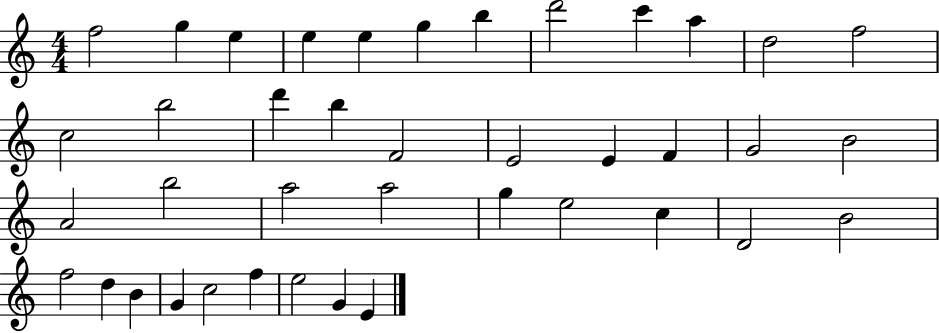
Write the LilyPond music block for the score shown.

{
  \clef treble
  \numericTimeSignature
  \time 4/4
  \key c \major
  f''2 g''4 e''4 | e''4 e''4 g''4 b''4 | d'''2 c'''4 a''4 | d''2 f''2 | \break c''2 b''2 | d'''4 b''4 f'2 | e'2 e'4 f'4 | g'2 b'2 | \break a'2 b''2 | a''2 a''2 | g''4 e''2 c''4 | d'2 b'2 | \break f''2 d''4 b'4 | g'4 c''2 f''4 | e''2 g'4 e'4 | \bar "|."
}